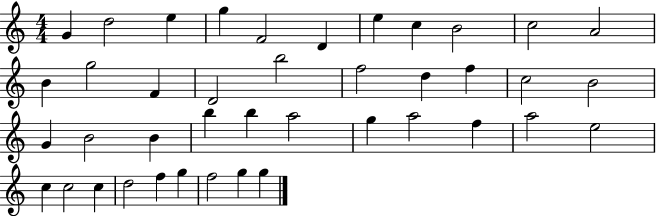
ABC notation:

X:1
T:
M:4/4
L:1/8
K:C
G2 d4 e2 | g2 F4 D2 | e2 c2 B4 | c4 A4 |
B2 g4 F2 | D4 b4 | f4 d2 f2 | c4 B4 |
G2 B4 B2 | b2 b2 a4 | g2 a4 f2 | a4 e4 |
c2 c4 c2 | d4 f2 g2 | f4 g2 g2 |]